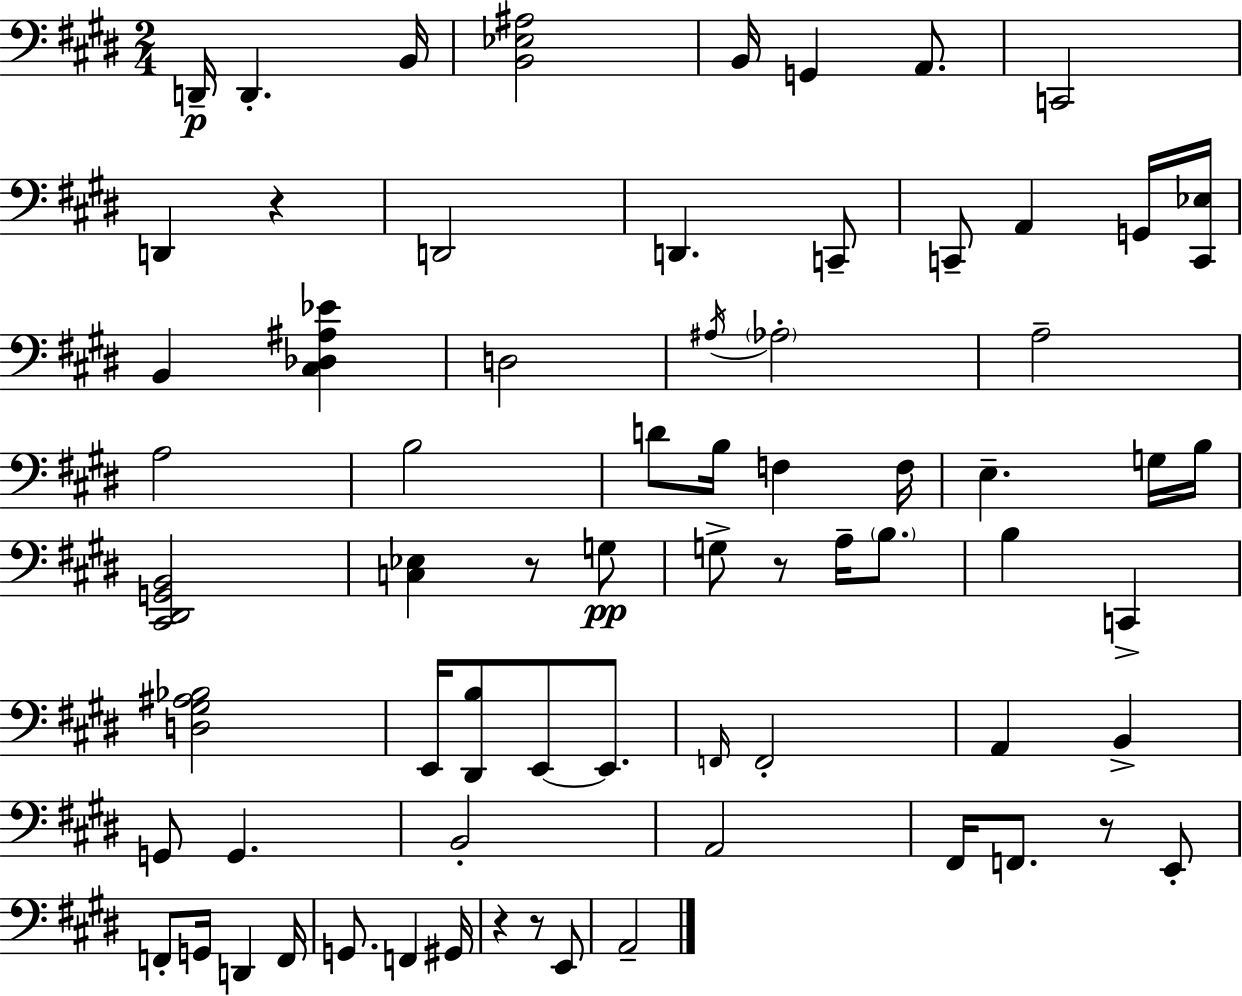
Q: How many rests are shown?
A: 6